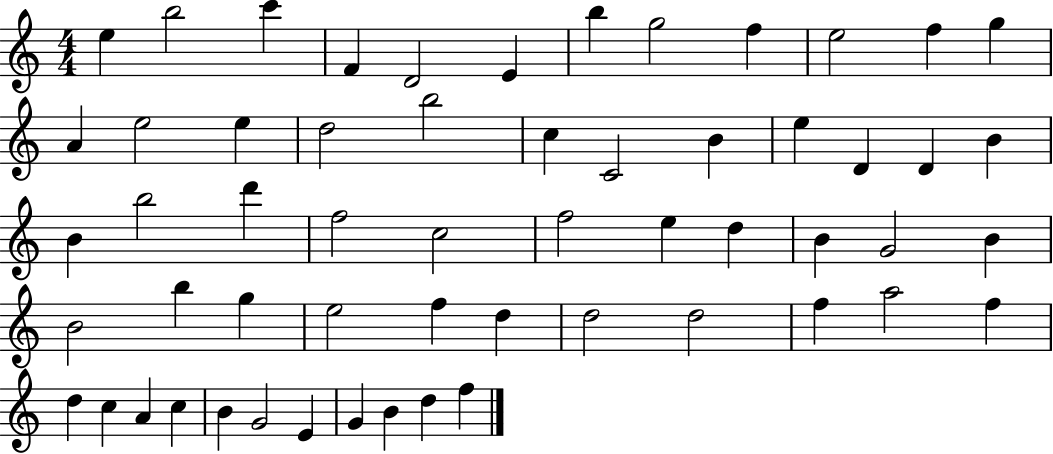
{
  \clef treble
  \numericTimeSignature
  \time 4/4
  \key c \major
  e''4 b''2 c'''4 | f'4 d'2 e'4 | b''4 g''2 f''4 | e''2 f''4 g''4 | \break a'4 e''2 e''4 | d''2 b''2 | c''4 c'2 b'4 | e''4 d'4 d'4 b'4 | \break b'4 b''2 d'''4 | f''2 c''2 | f''2 e''4 d''4 | b'4 g'2 b'4 | \break b'2 b''4 g''4 | e''2 f''4 d''4 | d''2 d''2 | f''4 a''2 f''4 | \break d''4 c''4 a'4 c''4 | b'4 g'2 e'4 | g'4 b'4 d''4 f''4 | \bar "|."
}